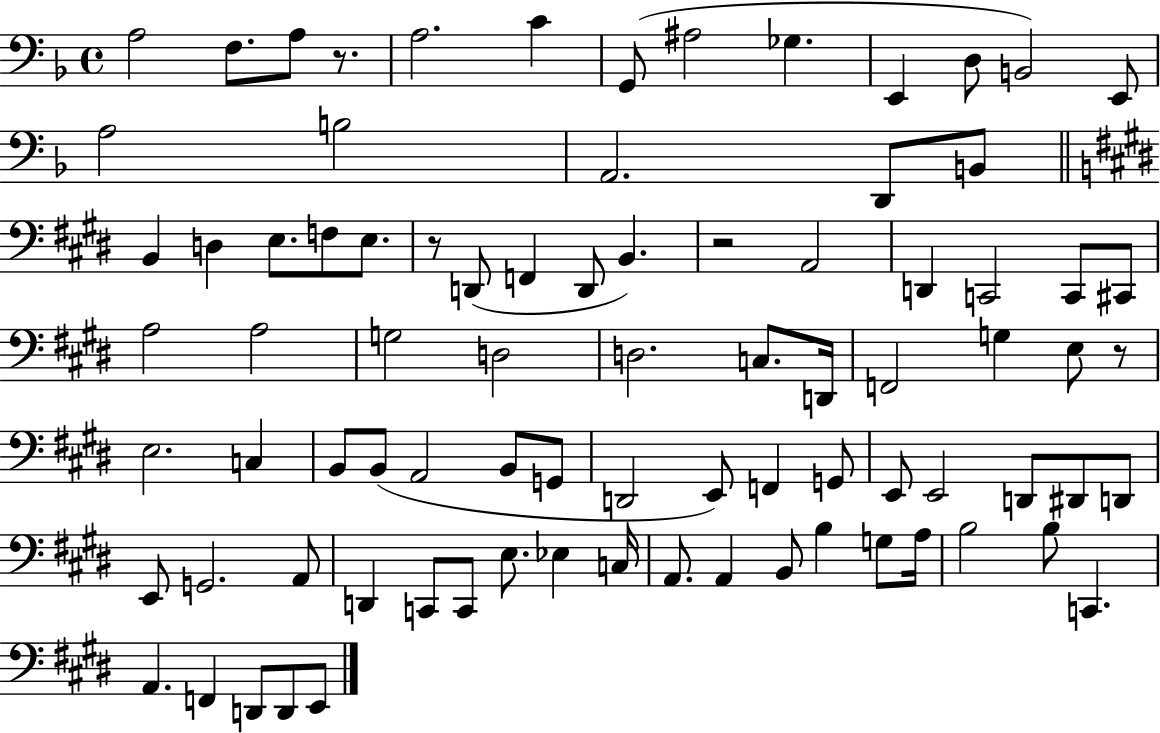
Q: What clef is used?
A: bass